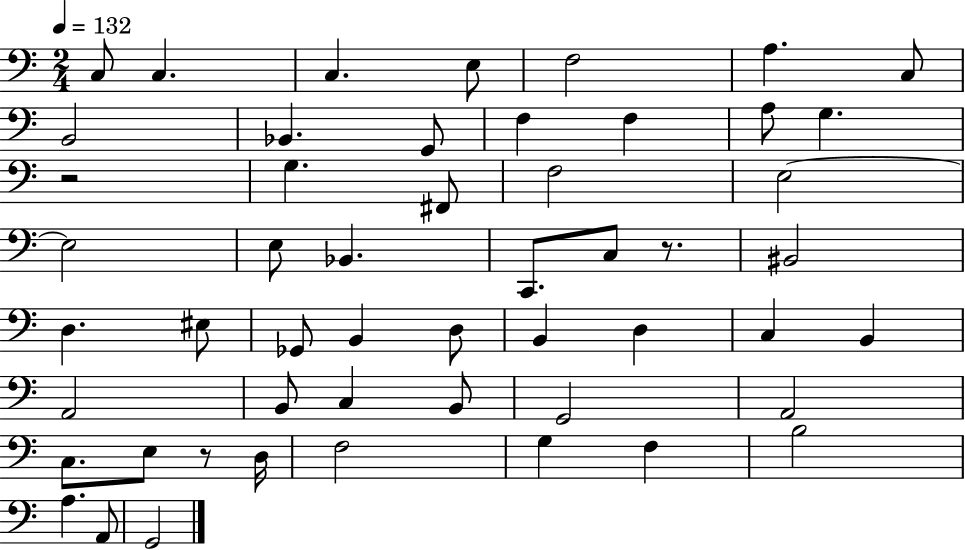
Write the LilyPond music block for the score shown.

{
  \clef bass
  \numericTimeSignature
  \time 2/4
  \key c \major
  \tempo 4 = 132
  c8 c4. | c4. e8 | f2 | a4. c8 | \break b,2 | bes,4. g,8 | f4 f4 | a8 g4. | \break r2 | g4. fis,8 | f2 | e2~ | \break e2 | e8 bes,4. | c,8. c8 r8. | bis,2 | \break d4. eis8 | ges,8 b,4 d8 | b,4 d4 | c4 b,4 | \break a,2 | b,8 c4 b,8 | g,2 | a,2 | \break c8. e8 r8 d16 | f2 | g4 f4 | b2 | \break a4. a,8 | g,2 | \bar "|."
}